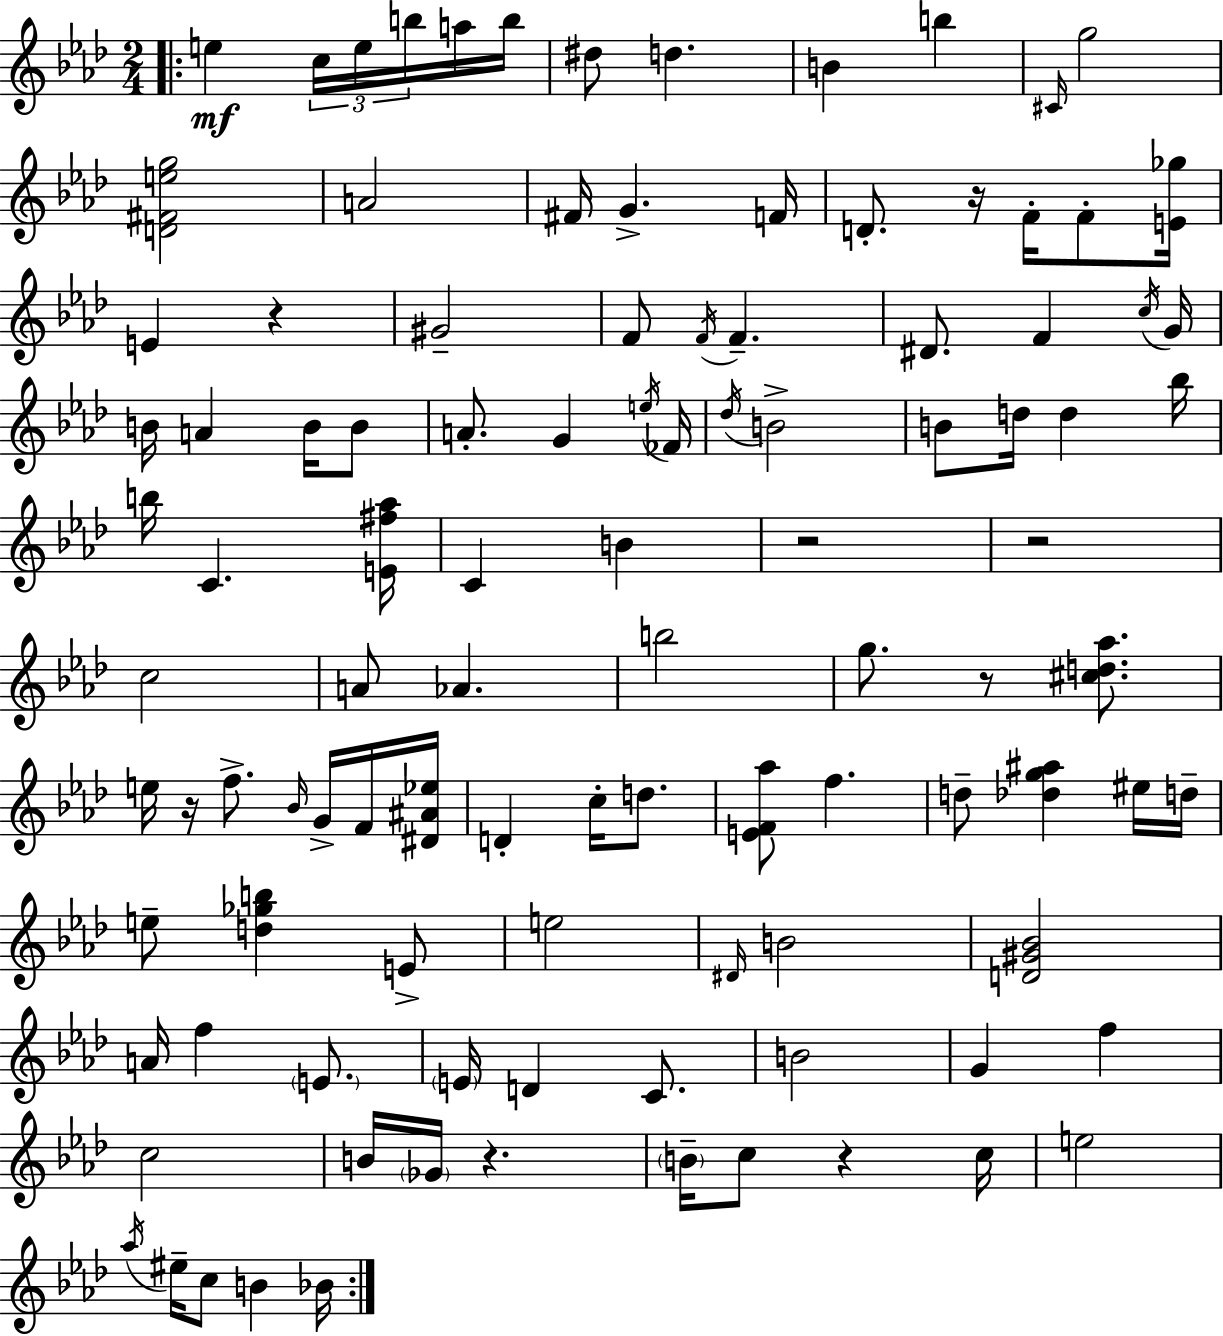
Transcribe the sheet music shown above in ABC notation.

X:1
T:
M:2/4
L:1/8
K:Fm
|: !mf!=e2 (3c/2 =e/2 =b/2 =a/2 =b/2 | ^d =d3 | =B2 =b2 | {^C/2} g4 |
[=D^F=eg]4 | =A4 | ^F/2 !accent!G3 =F/2 | .=D3/2 z/2 .F/2 .F [=E_g]/2 |
=E2 z2 | !tenuto!^G4 | F {/F/2} !tenuto!F3 | ^D3/2 F2 {/c/2} G/2 |
=B/2 =A2 =B/2 =B | .=A3/2 G2 {/=e/2} _F/2 | {/d/2} !accent!=B4 | =B =d/2 =d2 _b/2 |
=b/2 C3 [=E^fa]/2 | C2 =B2 | z4 | z4 |
c4 | =A _A3 | =b4 | g3/2 z [^c=da]3/2 |
=e/2 z/2 !accent!f3/2 {B/2} !accent!G/2 F/2 [^D^A_e]/2 | .=D2 .c/2 =d3/2 | [=EFa] f3 | !tenuto!=d [_dg^a]2 ^e/2 !tenuto!=d/2 |
!tenuto!=e [=d_g=b]2 !accent!=E | =e4 | {^D/2} =B4 | [=D^GB]4 |
=A/2 f2 =E3/2 | =E/2 =D2 C3/2 | =B4 | G2 f2 |
c4 | =B/2 _G/2 z3 | !tenuto!=B/2 c z2 c/2 | =e4 |
{/a/2} !tenuto!^e/2 c =B2 _B/2 :|